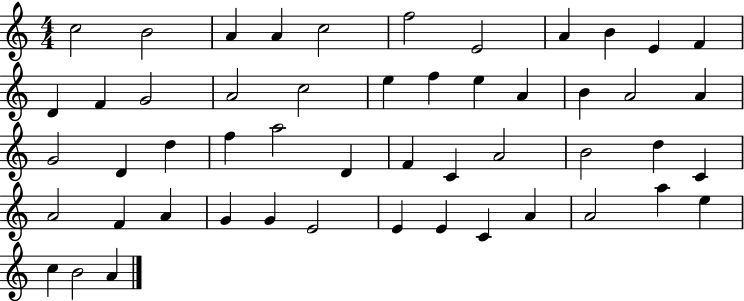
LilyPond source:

{
  \clef treble
  \numericTimeSignature
  \time 4/4
  \key c \major
  c''2 b'2 | a'4 a'4 c''2 | f''2 e'2 | a'4 b'4 e'4 f'4 | \break d'4 f'4 g'2 | a'2 c''2 | e''4 f''4 e''4 a'4 | b'4 a'2 a'4 | \break g'2 d'4 d''4 | f''4 a''2 d'4 | f'4 c'4 a'2 | b'2 d''4 c'4 | \break a'2 f'4 a'4 | g'4 g'4 e'2 | e'4 e'4 c'4 a'4 | a'2 a''4 e''4 | \break c''4 b'2 a'4 | \bar "|."
}